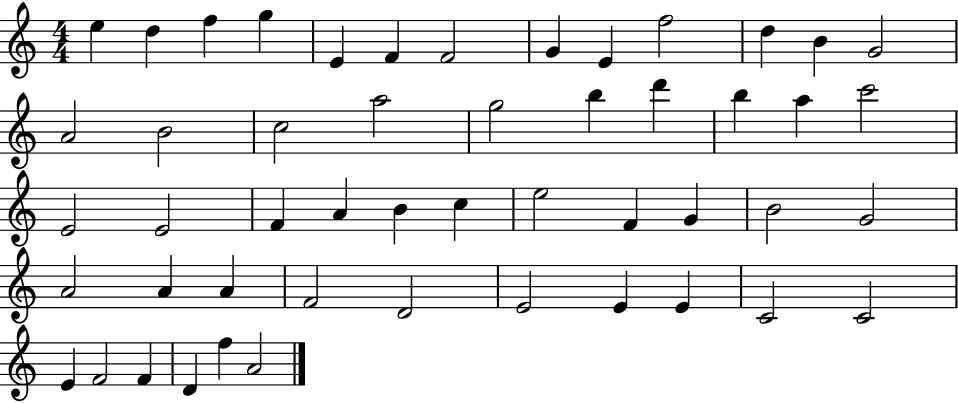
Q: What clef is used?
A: treble